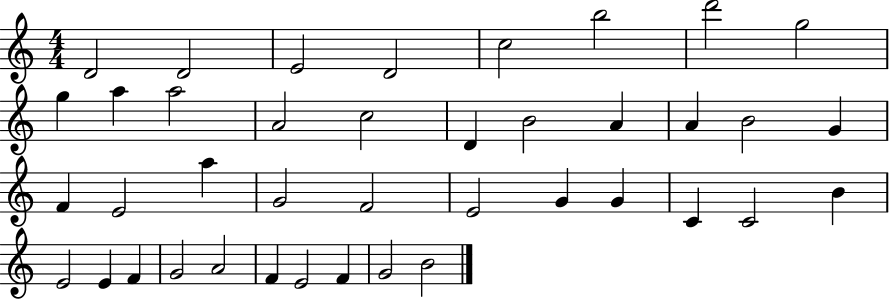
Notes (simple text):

D4/h D4/h E4/h D4/h C5/h B5/h D6/h G5/h G5/q A5/q A5/h A4/h C5/h D4/q B4/h A4/q A4/q B4/h G4/q F4/q E4/h A5/q G4/h F4/h E4/h G4/q G4/q C4/q C4/h B4/q E4/h E4/q F4/q G4/h A4/h F4/q E4/h F4/q G4/h B4/h